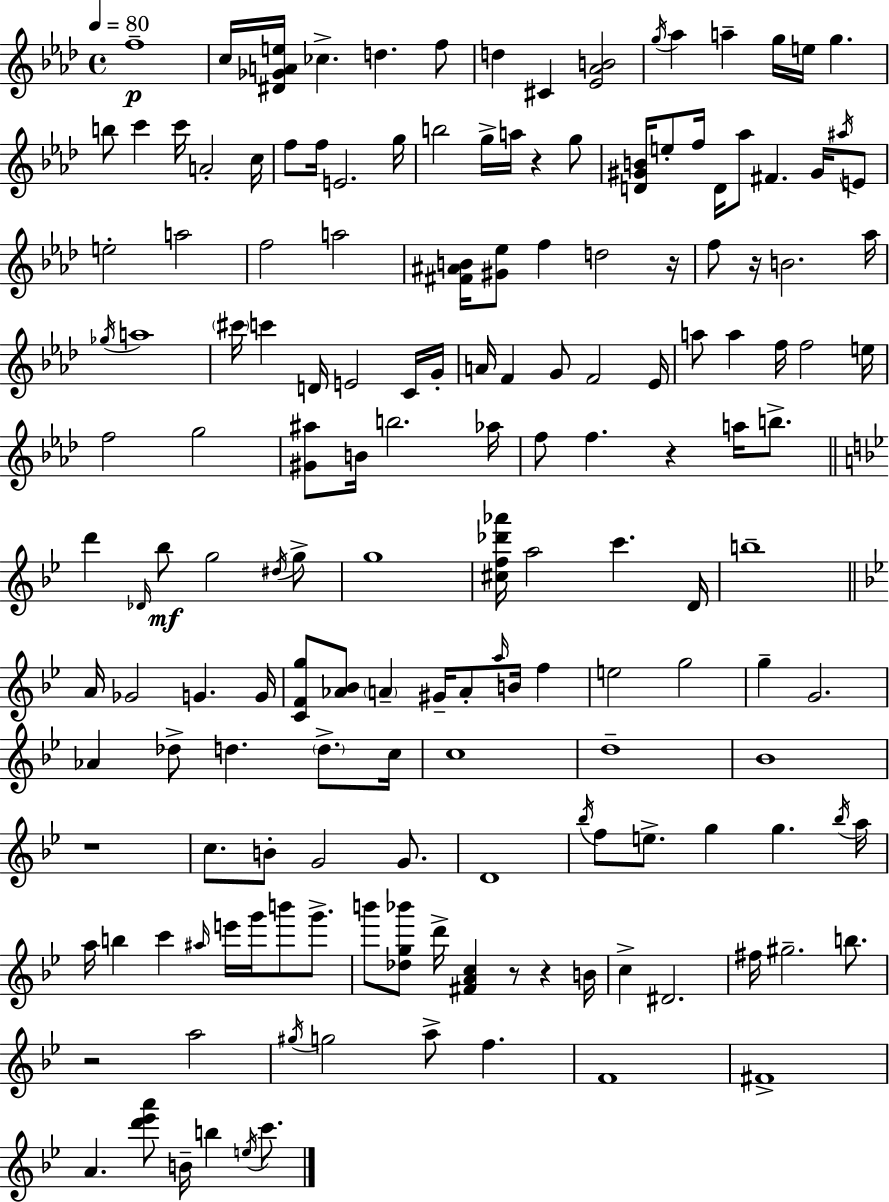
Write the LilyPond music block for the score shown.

{
  \clef treble
  \time 4/4
  \defaultTimeSignature
  \key f \minor
  \tempo 4 = 80
  f''1--\p | c''16 <dis' ges' a' e''>16 ces''4.-> d''4. f''8 | d''4 cis'4 <ees' aes' b'>2 | \acciaccatura { g''16 } aes''4 a''4-- g''16 e''16 g''4. | \break b''8 c'''4 c'''16 a'2-. c''16 | f''8 f''16 e'2. g''16 | b''2 g''16-> a''16 r4 g''8 | <d' gis' b'>16 e''8-. f''16 d'16 aes''8 fis'4. gis'16 \acciaccatura { ais''16 } e'8 | \break e''2-. a''2 | f''2 a''2 | <fis' ais' b'>16 <gis' ees''>8 f''4 d''2 r16 | f''8 r16 b'2. aes''16 | \break \acciaccatura { ges''16 } a''1 | \parenthesize cis'''16 c'''4 d'16 e'2 c'16 g'16-. | a'16 f'4 g'8 f'2 ees'16 | a''8 a''4 f''16 f''2 e''16 | \break f''2 g''2 | <gis' ais''>8 b'16 b''2. aes''16 | f''8 f''4. r4 a''16 b''8.-> | \bar "||" \break \key g \minor d'''4 \grace { des'16 }\mf bes''8 g''2 \acciaccatura { dis''16 } g''8-> | g''1 | <cis'' f'' des''' aes'''>16 a''2 c'''4. d'16 | b''1-- | \break \bar "||" \break \key bes \major a'16 ges'2 g'4. g'16 | <c' f' g''>8 <aes' bes'>8 \parenthesize a'4-- gis'16-- a'8-. \grace { a''16 } b'16 f''4 | e''2 g''2 | g''4-- g'2. | \break aes'4 des''8-> d''4. \parenthesize d''8.-> c''16 | c''1 | d''1-- | bes'1 | \break r1 | c''8. b'8-. g'2 g'8. | d'1 | \acciaccatura { bes''16 } f''8 e''8.-> g''4 g''4. \acciaccatura { bes''16 } a''16 | \break a''16 b''4 c'''4 \grace { ais''16 } e'''16 g'''16 b'''8 g'''8.-> | b'''8 <des'' g'' bes'''>8 d'''16-> <fis' a' c''>4 r8 r4 b'16 | c''4-> dis'2. | fis''16 gis''2.-- b''8. | \break r2 a''2 | \acciaccatura { gis''16 } g''2 a''8-> f''4. | f'1 | fis'1-> | \break a'4. <d''' ees''' a'''>8 b'16-- b''4 \acciaccatura { e''16 } c'''8. | \bar "|."
}